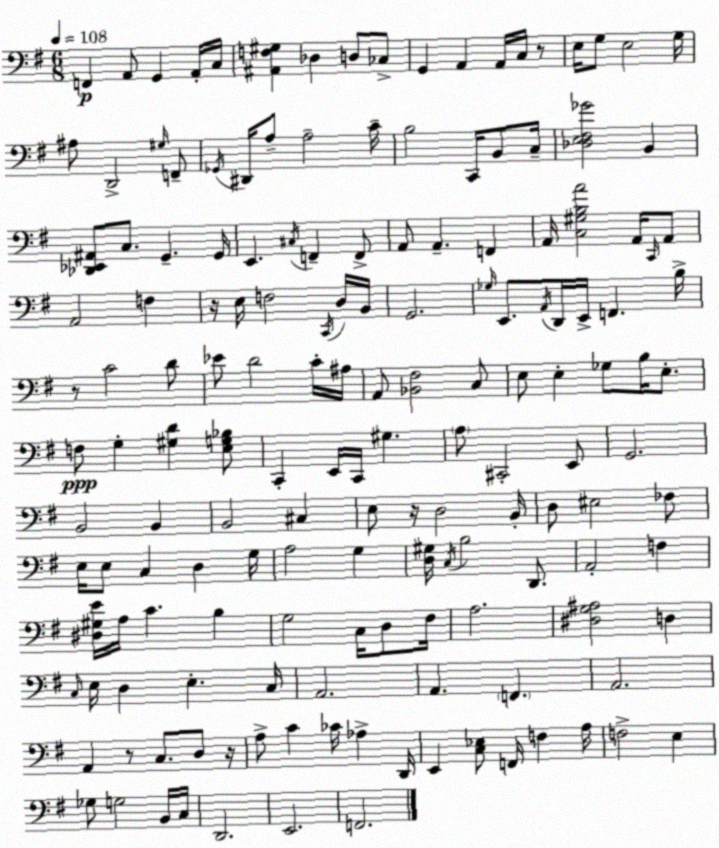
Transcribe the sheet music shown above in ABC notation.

X:1
T:
M:6/8
L:1/8
Q:1/4=108
K:G clef=bass
!p!=F,,2 A,, G,,2 .A,,/2 C,/2 | [^A,,=F,^G,]2 _D,2 =D, !accent!_C, | G,,2 A,,2 A,,/2 C,/2 z | E,/2 G, E,4 G,/2 |
^A, !accent!D,,4 {^G,/2} !tenuto!=F,, | {/_G,,/2} ^D,,/2 !tenuto!A, !tenuto!A,4 !tenuto!C/2 | B,4 C,,/2 B,, !tenuto!C,/2 | [_D,E,F,_G]4 B,,2 |
[_D,,_E,,^A,,] C,3/2 !tenuto!G,,3 G,,/2 | E,,3 {/^C,/2} !tenuto!=F,,2 !accent!=F,, | A,, !tenuto!A,,3 =F,,2 | A,,/2 [C,^G,B,A]4 A,,/2 {C,,/2} A,, |
A,,4 =F,2 | z/2 E,/2 =F,4 {/C,,/2} D,/2 B,,/2 | G,,6 | {_G,/2} E,,3/2 {/A,,/2} D,,/2 !accent!E,,/2 =F,,3 !accent!B,/2 |
z C4 D | _E D4 .C/2 ^A,/2 | A,, [_B,,F,]4 C, | E, .E,2 _G, B,/2 .E,3/2 |
!ppp!=F, .G,2 [^G,D]2 [E,=G,_B,] | .C,,2 E,,/2 C,,/2 ^G,3 | A, .^C,,4 E,, | G,,6 |
B,,4 B,,2 | B,,4 ^C,2 | E, z/2 D,4 .B,,/2 | D, ^E,4 _F, |
E,/2 E, C,2 D,2 G,/2 | A,4 G,2 | [D,^G,]/2 {/C,/2} B,4 D,,3/2 | .A,,4 =F,2 |
[^D,^G,E]/2 A,/2 C3 B,2 | G,4 C,/2 D, F,/2 | A,6 | [^D,G,^A,]4 =D,2 |
{C,/2} E,/2 D,2 .E,3 C,/2 | A,,6 | A,,3 =F,,3 | A,,6 |
A,,2 z C,3/2 D, z/2 | !accent!A, C2 _C/2 !accent!_A,2 D,,/2 | E,,2 [C,_E,] =F,,/2 =F,2 A,/2 | !accent!=F,4 E,2 |
_G, =G,4 B,,/2 C,/2 | D,,6 | E,,6 | =F,,6 |]